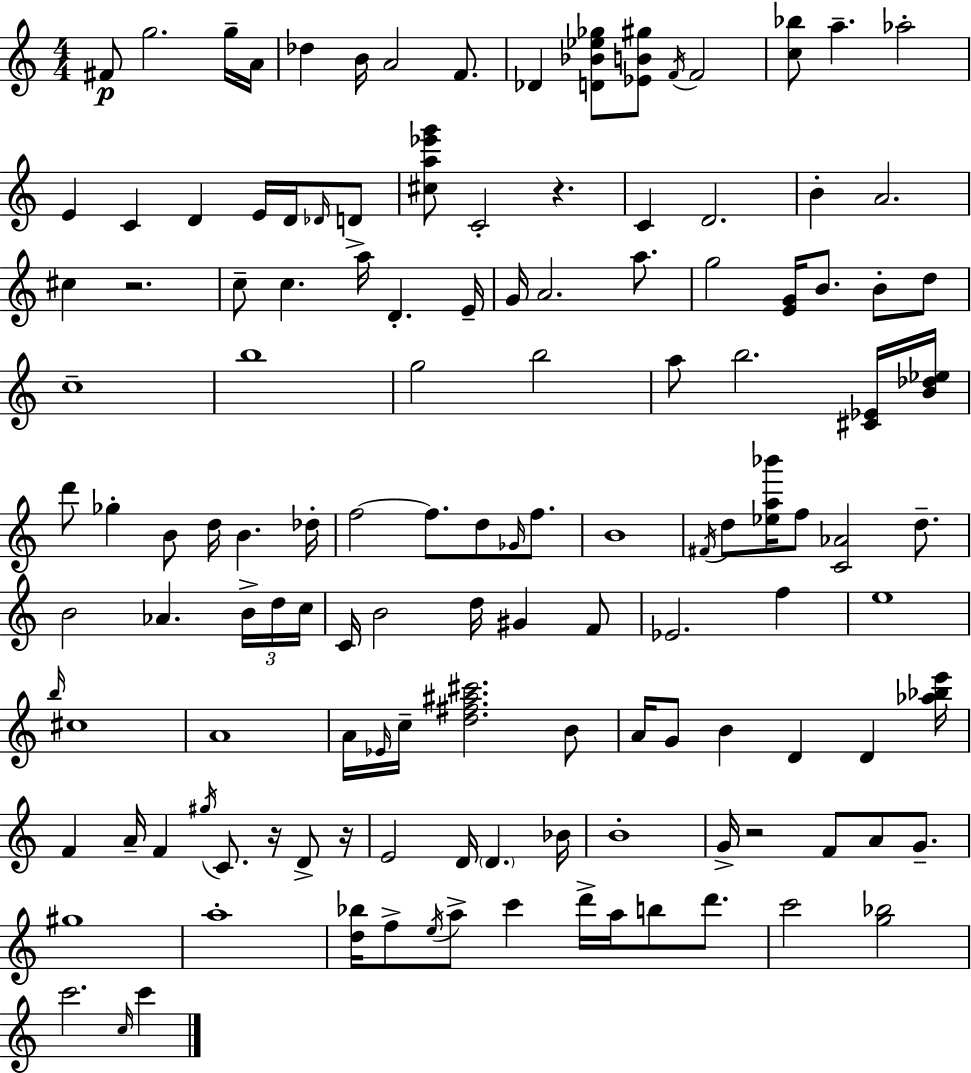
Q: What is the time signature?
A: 4/4